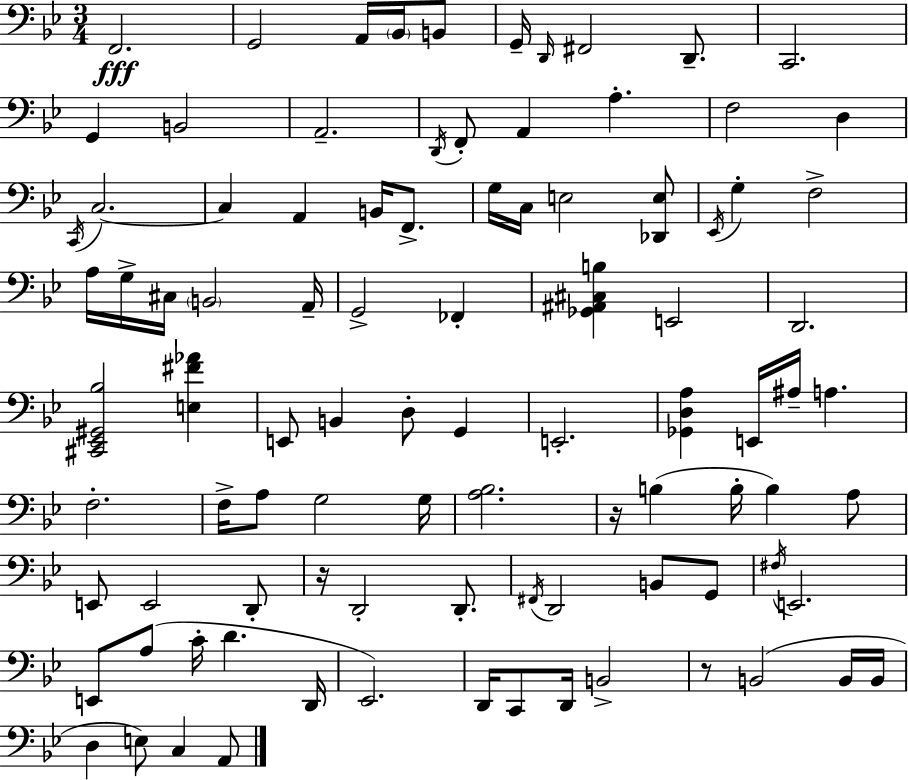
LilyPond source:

{
  \clef bass
  \numericTimeSignature
  \time 3/4
  \key g \minor
  f,2.\fff | g,2 a,16 \parenthesize bes,16 b,8 | g,16-- \grace { d,16 } fis,2 d,8.-- | c,2. | \break g,4 b,2 | a,2.-- | \acciaccatura { d,16 } f,8-. a,4 a4.-. | f2 d4 | \break \acciaccatura { c,16 } c2.~ | c4 a,4 b,16 f,8.-> | g16 c16 e2 <des, e>8 | \acciaccatura { ees,16 } g4-. f2-> | \break a16 g16-> cis16 \parenthesize b,2 a,16-- | g,2-> fes,4-. | <ges, ais, cis b>4 e,2 | d,2. | \break <cis, ees, gis, bes>2 <e fis' aes'>4 | e,8 b,4 d8-. g,4 | e,2.-. | <ges, d a>4 e,16 ais16-- a4. | \break f2.-. | f16-> a8 g2 g16 | <a bes>2. | r16 b4( b16-. b4) a8 | \break e,8 e,2 d,8-. | r16 d,2-. d,8.-. | \acciaccatura { fis,16 } d,2 b,8 g,8 | \acciaccatura { fis16 } e,2. | \break e,8 a8( c'16-. d'4. d,16 | ees,2.) | d,16 c,8 d,16 b,2-> | r8 b,2( b,16 b,16 | \break d4 e8) c4 a,8 | \bar "|."
}